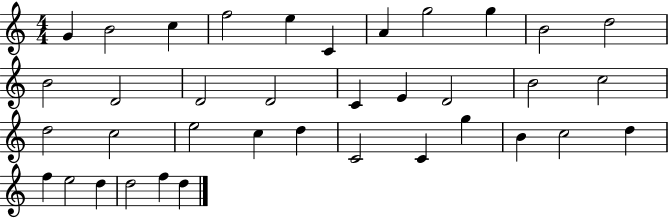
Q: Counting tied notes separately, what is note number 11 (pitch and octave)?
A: D5